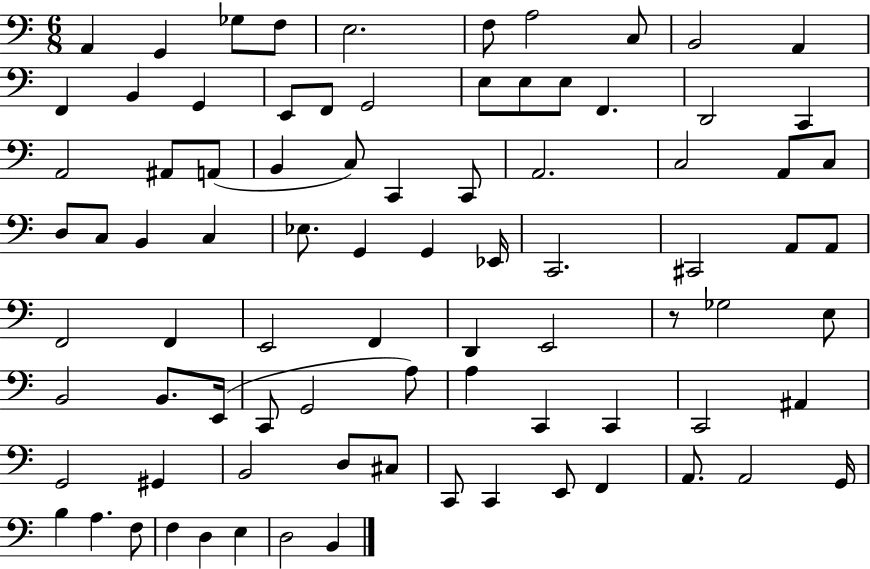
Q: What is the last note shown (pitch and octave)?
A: B2